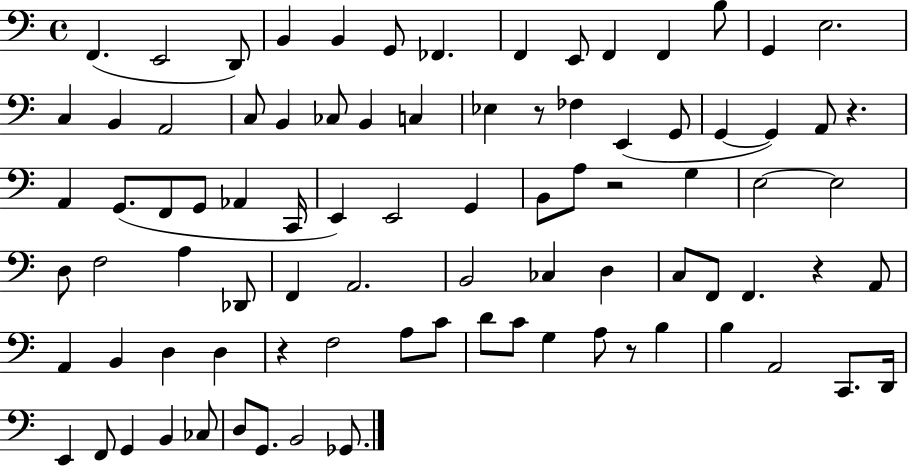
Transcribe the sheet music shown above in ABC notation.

X:1
T:
M:C
L:1/8
K:C clef=bass
(F,,3 E,,4 D,,) | B,,2 B,,2 G,, _F,,3 | F,,2 E,, F,,2 F,,2 B, | G,,2 E,6 |
C,2 B,,2 A,,4 | C, B,,2 _C, B,,2 =C,2 | _E,2 z _F,2 (=E,,2 G,, | G,,2- G,,2) A,, z3 |
A,,2 (G,,3/2 F,, G,, _A,,2 C,,/2 | E,,2) E,,4 G,,2 | B,, A, z4 G,2 | E,4- E,4 |
D, F,4 A,2 _D,, | F,,2 A,,6 | B,,4 _C,2 D,2 | C, F,, F,,3 z2 A,, |
A,,2 B,,2 D,2 D,2 | z2 F,4 A, C | D C G,2 A, z B,2 | B,2 A,,4 C,,3/2 D,,/2 |
E,,2 F,, G,,2 B,,2 _C, | D, G,,3/2 B,,4 _G,,3/2 |]